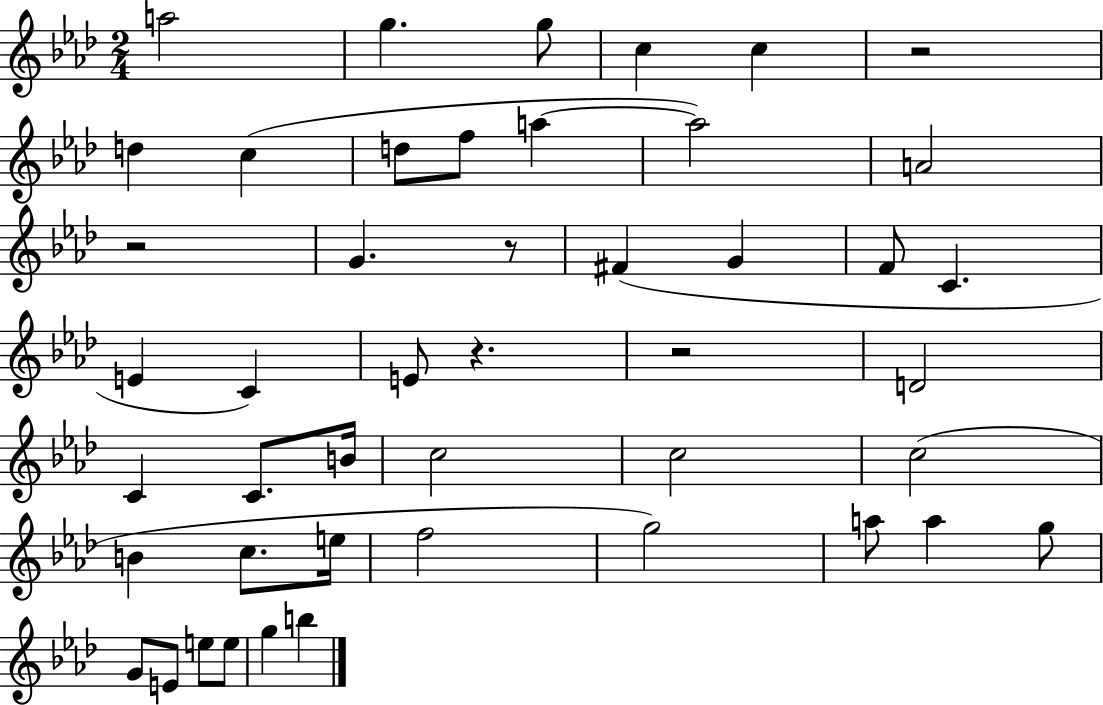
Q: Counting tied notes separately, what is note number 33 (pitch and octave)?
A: A5